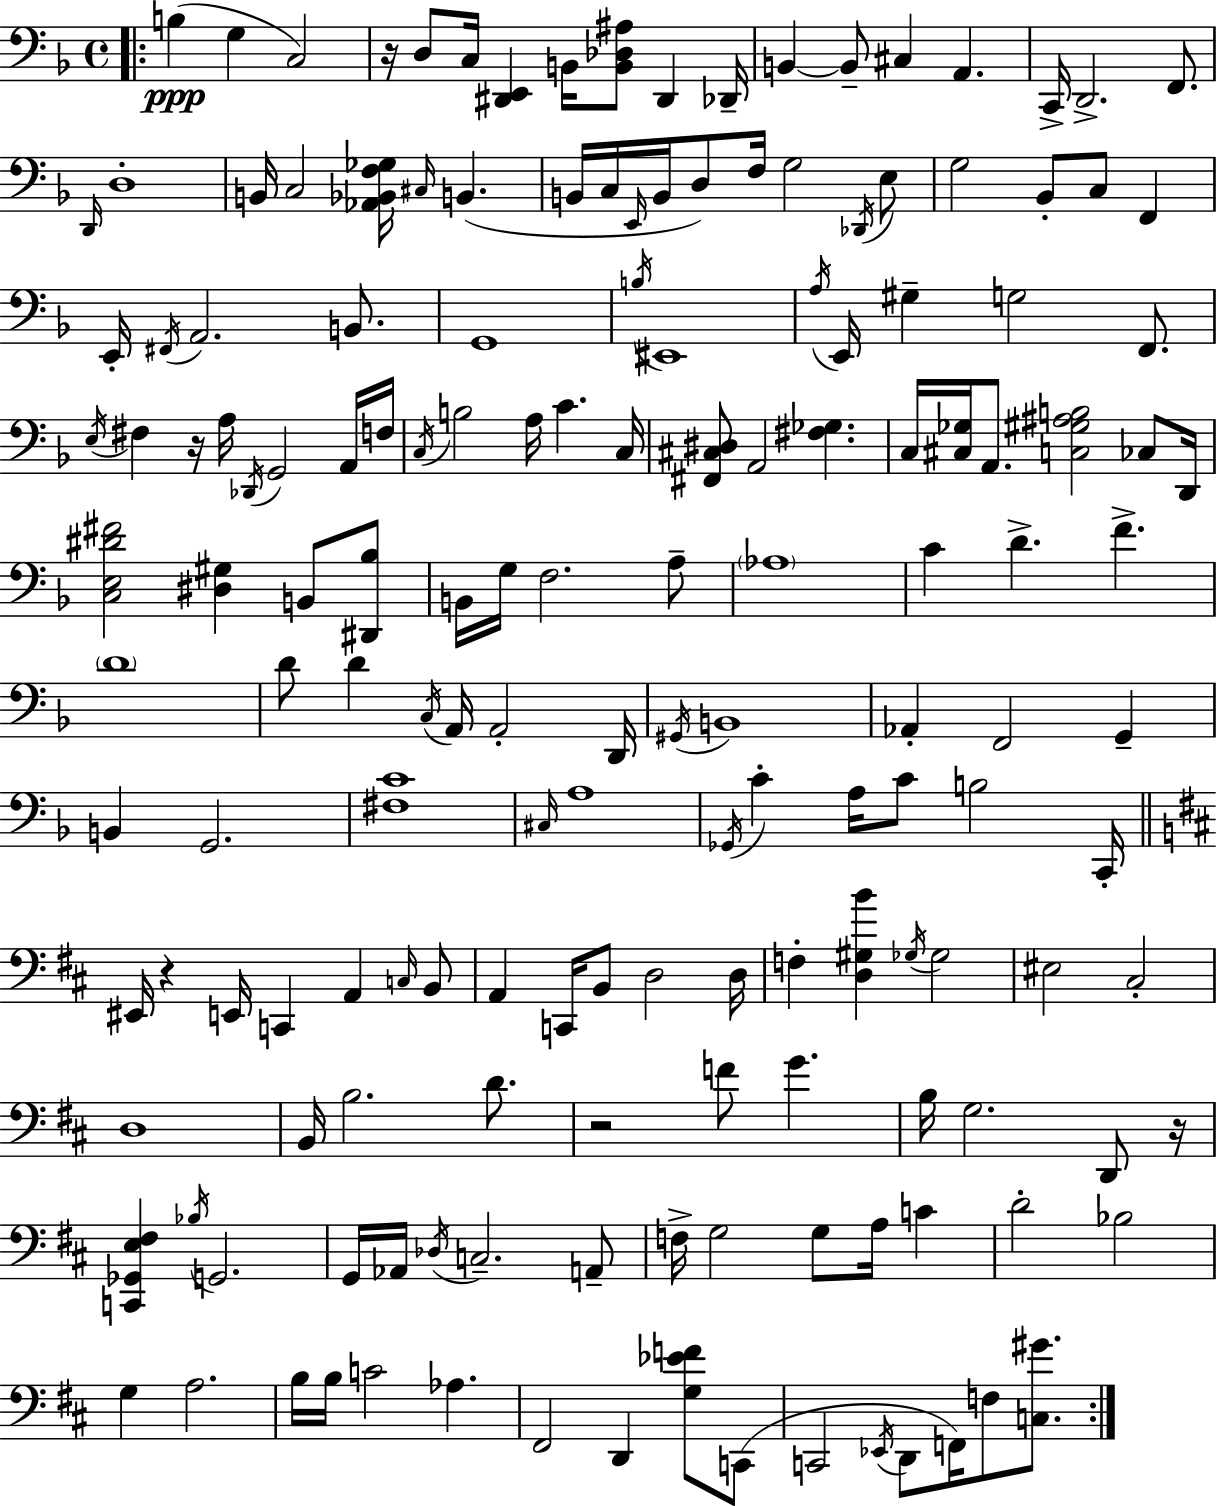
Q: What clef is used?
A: bass